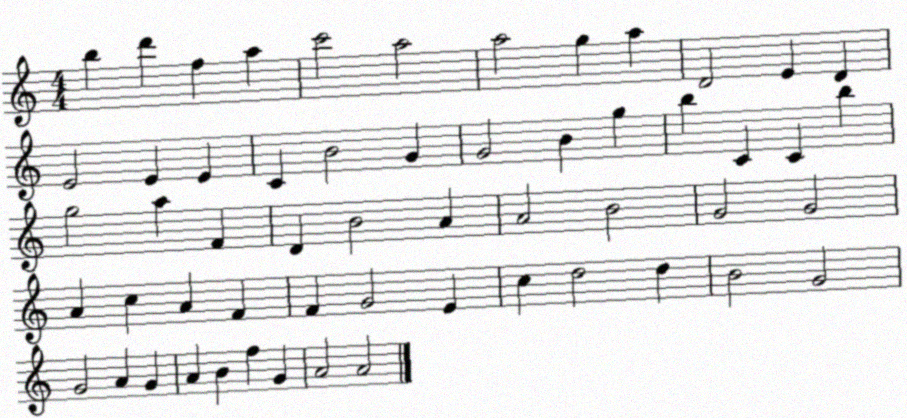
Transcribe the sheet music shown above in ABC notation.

X:1
T:
M:4/4
L:1/8
K:C
b2 d'2 f2 a2 | c'4 a4 | a4 g2 a2 | D4 E2 D2 |
E4 E2 E2 | C2 B4 G2 | G4 B2 g2 | b2 C2 C2 b2 |
g4 a2 F2 | D2 B4 A2 | A4 B4 | G4 G4 |
A2 c2 A2 F2 | F2 G4 E2 | c2 d4 d2 | B4 G4 |
G4 A2 G2 | A2 B2 f2 G2 | A4 A4 |]